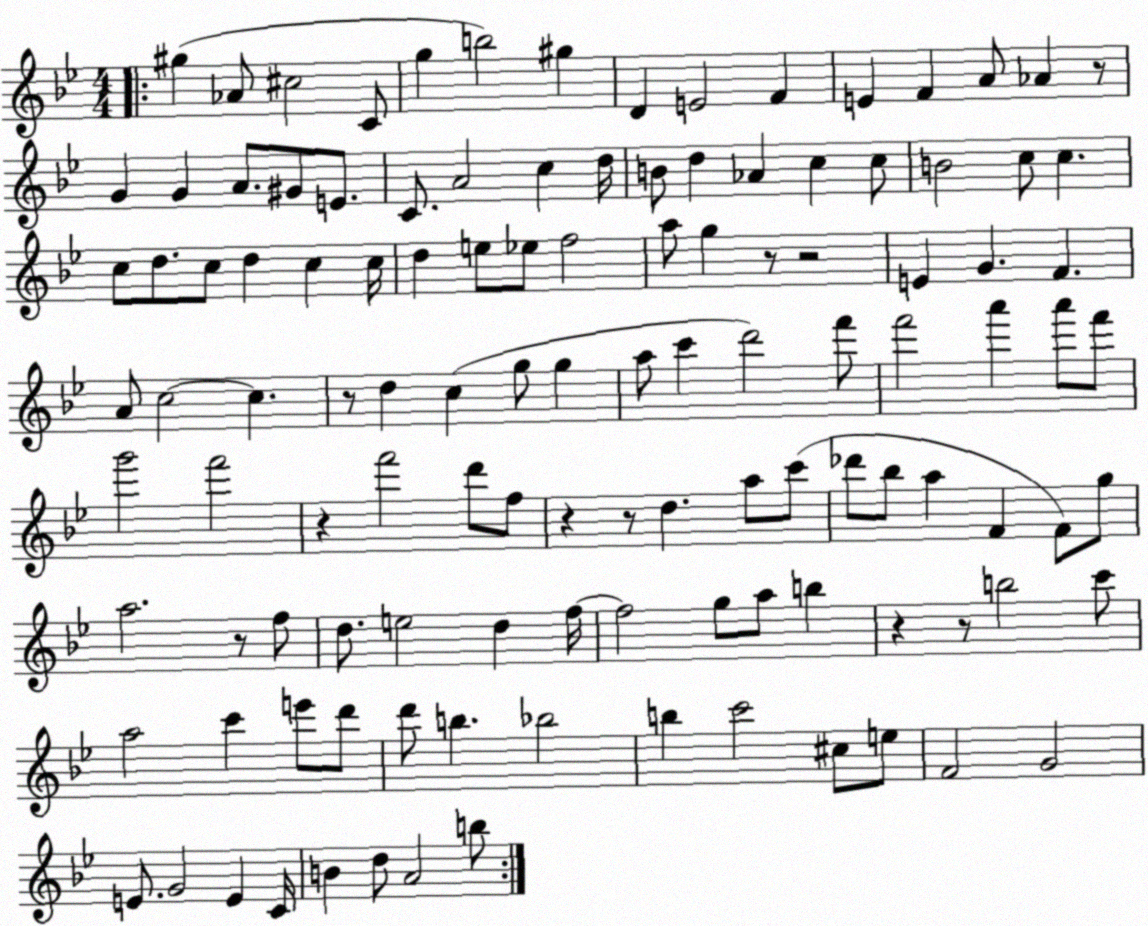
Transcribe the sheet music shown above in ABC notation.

X:1
T:
M:4/4
L:1/8
K:Bb
|: (^g2 _A ^c4 =C | g2 =b4) ^g2 | D2 =E4 F2 | =E2 F2 A _A2 z |
G2 G2 A3/2 ^G =E3/2 | C3/2 A4 c2 d/2 | =B d2 _A2 c2 c | =B4 c c3 |
c d3/2 c d2 c2 c/2 | d2 =e _e f4 | a g2 z z4 | =E2 G3 F3 |
A c4- c3 | z d2 (c2 g g2 | a c'2 d'4) f' | f'4 a'2 a' f' |
g'4 f'4 | z2 f'4 d' f | z2 z d3 a (c' | _d' b a2 F2 F) g |
a6 z f | d3/2 =e4 d2 f/2- | f4 g a =b2 | z2 z =b4 c' |
a4 c'2 =e' d' | d' =b3 _b4 | =b2 c'4 ^c =e | F4 G4 |
=E3/2 G4 =E2 C/2 | =B2 d A4 =b :|